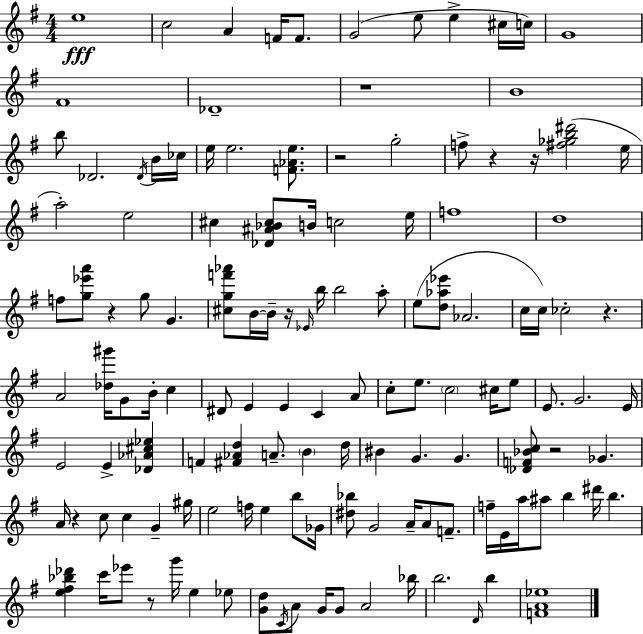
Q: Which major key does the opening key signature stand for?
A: G major